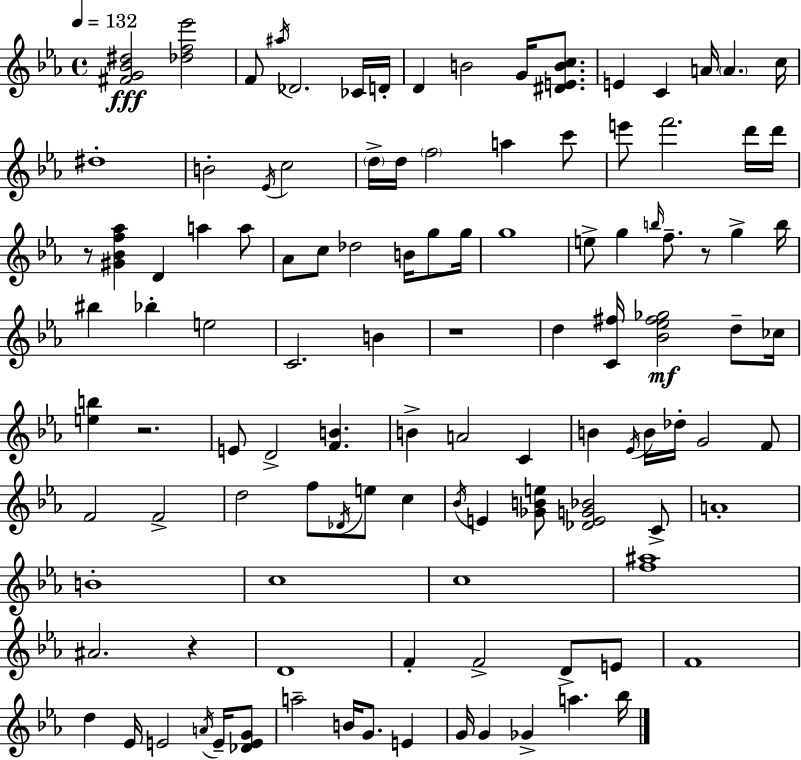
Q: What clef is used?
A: treble